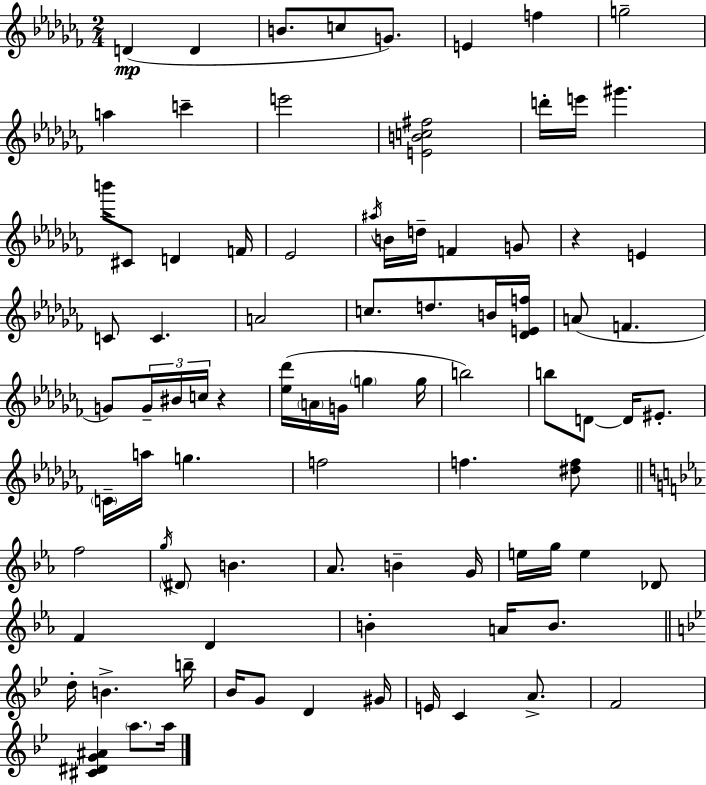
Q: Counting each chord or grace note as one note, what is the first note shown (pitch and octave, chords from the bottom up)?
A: D4